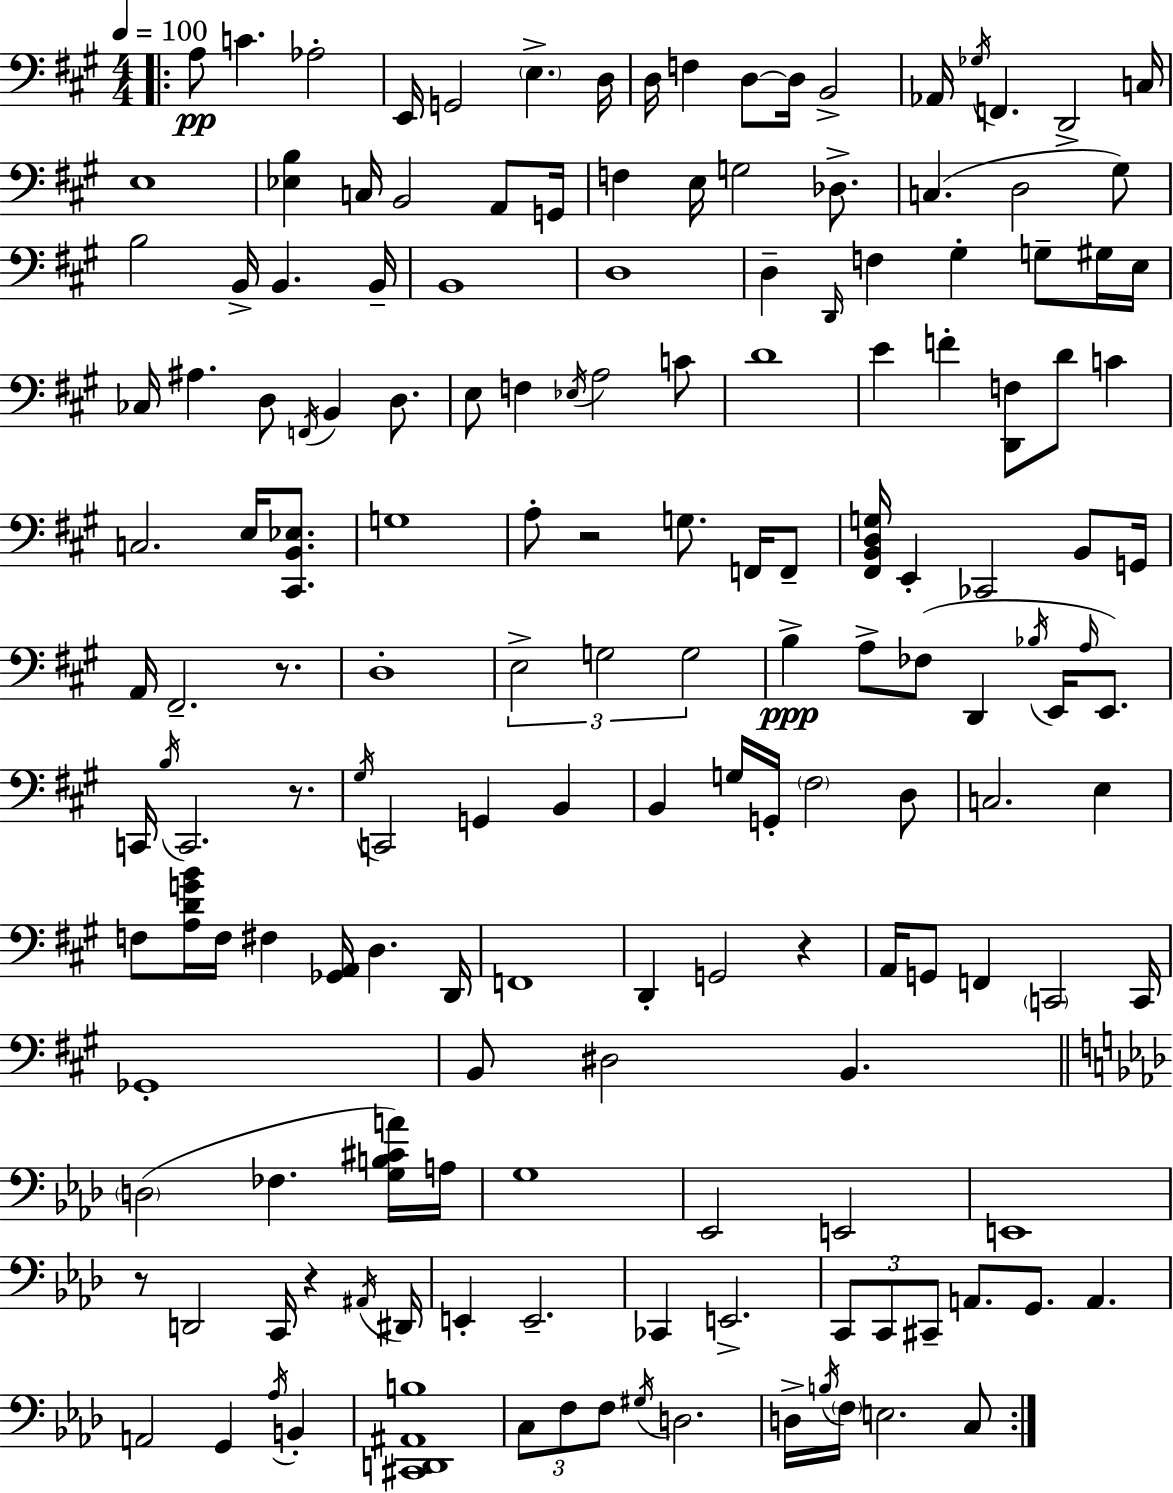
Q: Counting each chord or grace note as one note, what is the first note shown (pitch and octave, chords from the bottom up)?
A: A3